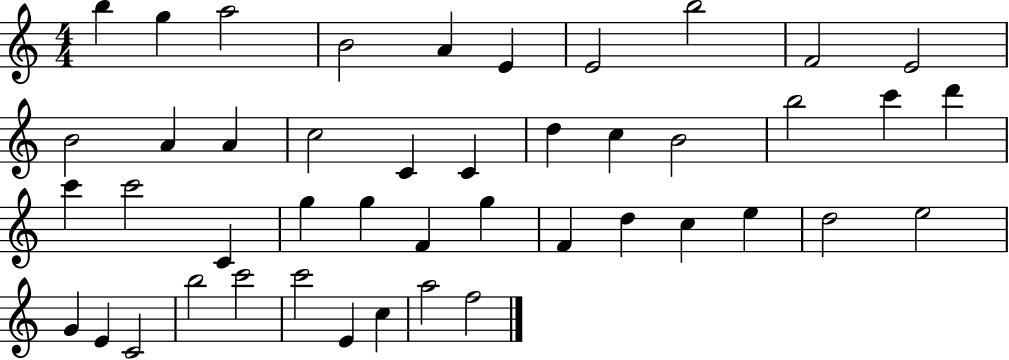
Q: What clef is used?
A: treble